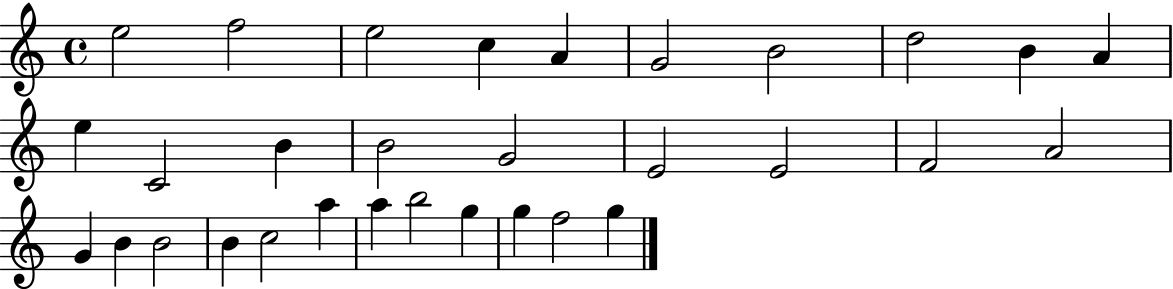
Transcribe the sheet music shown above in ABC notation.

X:1
T:
M:C
L:1/8
K:C
e4 f4 | e4 c2 A2 | G4 B4 | d4 B2 A2 |
e2 C4 B2 | B4 G4 | E4 E4 | F4 A4 |
G2 B2 B4 | B2 c4 a2 | a2 b4 g2 | g2 f4 g2 |]